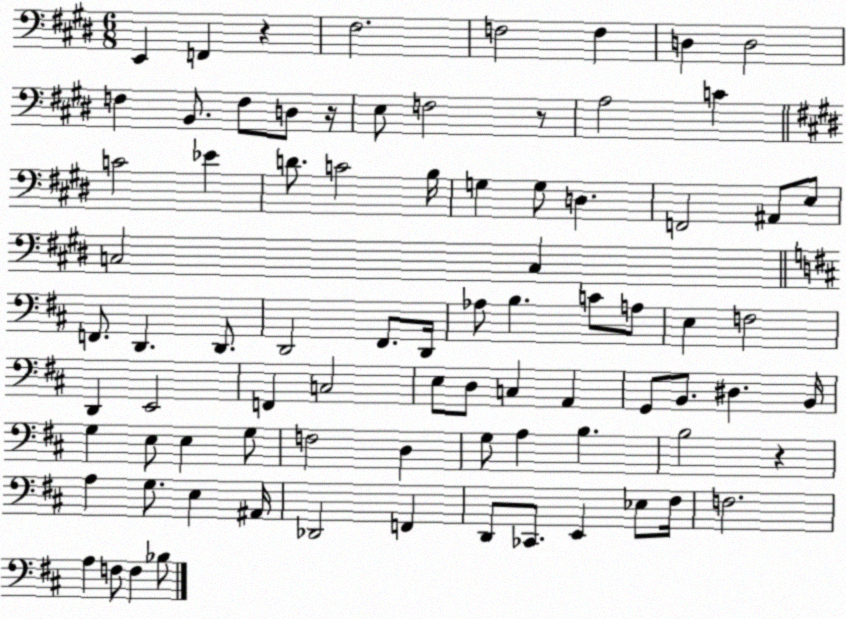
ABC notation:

X:1
T:
M:6/8
L:1/8
K:E clef=bass
E,,2 =F,,2 z2 | F,6 | =F,4 =F,2 | =D,2 =D,4 |
=F,2 B,,3/2 =F, =D, z/2 | E, =F,4 z | A,4 =C2 ||
K:E clef=bass
=C4 _E2 | =D3/2 =C4 B,/2 | =G,2 =G, =D,3 | =F,,4 ^A,, E, |
=C,4 =C,2 ||
K:Bm clef=bass
=F,,3/2 D,,3 D,,3/2 | D,,4 F,,3/2 D,,/2 | _A, B,3 =C =A, | E,2 =F,4 |
D,,2 E,,4 | =F,,2 =C,4 | E, D, =C,2 A,,2 | G,, B,,3/2 ^D,3 B,,/2 |
G,2 E, E,2 G, | =F,4 D,2 | G, A,2 B,3 | B,4 z2 |
A,2 G,3/2 E,2 ^A,,/2 | _D,,4 =F,,2 | D,, _C,,3/2 E,,2 _E, F,/2 | =F,6 |
A,2 =F, =F,2 _B, |]